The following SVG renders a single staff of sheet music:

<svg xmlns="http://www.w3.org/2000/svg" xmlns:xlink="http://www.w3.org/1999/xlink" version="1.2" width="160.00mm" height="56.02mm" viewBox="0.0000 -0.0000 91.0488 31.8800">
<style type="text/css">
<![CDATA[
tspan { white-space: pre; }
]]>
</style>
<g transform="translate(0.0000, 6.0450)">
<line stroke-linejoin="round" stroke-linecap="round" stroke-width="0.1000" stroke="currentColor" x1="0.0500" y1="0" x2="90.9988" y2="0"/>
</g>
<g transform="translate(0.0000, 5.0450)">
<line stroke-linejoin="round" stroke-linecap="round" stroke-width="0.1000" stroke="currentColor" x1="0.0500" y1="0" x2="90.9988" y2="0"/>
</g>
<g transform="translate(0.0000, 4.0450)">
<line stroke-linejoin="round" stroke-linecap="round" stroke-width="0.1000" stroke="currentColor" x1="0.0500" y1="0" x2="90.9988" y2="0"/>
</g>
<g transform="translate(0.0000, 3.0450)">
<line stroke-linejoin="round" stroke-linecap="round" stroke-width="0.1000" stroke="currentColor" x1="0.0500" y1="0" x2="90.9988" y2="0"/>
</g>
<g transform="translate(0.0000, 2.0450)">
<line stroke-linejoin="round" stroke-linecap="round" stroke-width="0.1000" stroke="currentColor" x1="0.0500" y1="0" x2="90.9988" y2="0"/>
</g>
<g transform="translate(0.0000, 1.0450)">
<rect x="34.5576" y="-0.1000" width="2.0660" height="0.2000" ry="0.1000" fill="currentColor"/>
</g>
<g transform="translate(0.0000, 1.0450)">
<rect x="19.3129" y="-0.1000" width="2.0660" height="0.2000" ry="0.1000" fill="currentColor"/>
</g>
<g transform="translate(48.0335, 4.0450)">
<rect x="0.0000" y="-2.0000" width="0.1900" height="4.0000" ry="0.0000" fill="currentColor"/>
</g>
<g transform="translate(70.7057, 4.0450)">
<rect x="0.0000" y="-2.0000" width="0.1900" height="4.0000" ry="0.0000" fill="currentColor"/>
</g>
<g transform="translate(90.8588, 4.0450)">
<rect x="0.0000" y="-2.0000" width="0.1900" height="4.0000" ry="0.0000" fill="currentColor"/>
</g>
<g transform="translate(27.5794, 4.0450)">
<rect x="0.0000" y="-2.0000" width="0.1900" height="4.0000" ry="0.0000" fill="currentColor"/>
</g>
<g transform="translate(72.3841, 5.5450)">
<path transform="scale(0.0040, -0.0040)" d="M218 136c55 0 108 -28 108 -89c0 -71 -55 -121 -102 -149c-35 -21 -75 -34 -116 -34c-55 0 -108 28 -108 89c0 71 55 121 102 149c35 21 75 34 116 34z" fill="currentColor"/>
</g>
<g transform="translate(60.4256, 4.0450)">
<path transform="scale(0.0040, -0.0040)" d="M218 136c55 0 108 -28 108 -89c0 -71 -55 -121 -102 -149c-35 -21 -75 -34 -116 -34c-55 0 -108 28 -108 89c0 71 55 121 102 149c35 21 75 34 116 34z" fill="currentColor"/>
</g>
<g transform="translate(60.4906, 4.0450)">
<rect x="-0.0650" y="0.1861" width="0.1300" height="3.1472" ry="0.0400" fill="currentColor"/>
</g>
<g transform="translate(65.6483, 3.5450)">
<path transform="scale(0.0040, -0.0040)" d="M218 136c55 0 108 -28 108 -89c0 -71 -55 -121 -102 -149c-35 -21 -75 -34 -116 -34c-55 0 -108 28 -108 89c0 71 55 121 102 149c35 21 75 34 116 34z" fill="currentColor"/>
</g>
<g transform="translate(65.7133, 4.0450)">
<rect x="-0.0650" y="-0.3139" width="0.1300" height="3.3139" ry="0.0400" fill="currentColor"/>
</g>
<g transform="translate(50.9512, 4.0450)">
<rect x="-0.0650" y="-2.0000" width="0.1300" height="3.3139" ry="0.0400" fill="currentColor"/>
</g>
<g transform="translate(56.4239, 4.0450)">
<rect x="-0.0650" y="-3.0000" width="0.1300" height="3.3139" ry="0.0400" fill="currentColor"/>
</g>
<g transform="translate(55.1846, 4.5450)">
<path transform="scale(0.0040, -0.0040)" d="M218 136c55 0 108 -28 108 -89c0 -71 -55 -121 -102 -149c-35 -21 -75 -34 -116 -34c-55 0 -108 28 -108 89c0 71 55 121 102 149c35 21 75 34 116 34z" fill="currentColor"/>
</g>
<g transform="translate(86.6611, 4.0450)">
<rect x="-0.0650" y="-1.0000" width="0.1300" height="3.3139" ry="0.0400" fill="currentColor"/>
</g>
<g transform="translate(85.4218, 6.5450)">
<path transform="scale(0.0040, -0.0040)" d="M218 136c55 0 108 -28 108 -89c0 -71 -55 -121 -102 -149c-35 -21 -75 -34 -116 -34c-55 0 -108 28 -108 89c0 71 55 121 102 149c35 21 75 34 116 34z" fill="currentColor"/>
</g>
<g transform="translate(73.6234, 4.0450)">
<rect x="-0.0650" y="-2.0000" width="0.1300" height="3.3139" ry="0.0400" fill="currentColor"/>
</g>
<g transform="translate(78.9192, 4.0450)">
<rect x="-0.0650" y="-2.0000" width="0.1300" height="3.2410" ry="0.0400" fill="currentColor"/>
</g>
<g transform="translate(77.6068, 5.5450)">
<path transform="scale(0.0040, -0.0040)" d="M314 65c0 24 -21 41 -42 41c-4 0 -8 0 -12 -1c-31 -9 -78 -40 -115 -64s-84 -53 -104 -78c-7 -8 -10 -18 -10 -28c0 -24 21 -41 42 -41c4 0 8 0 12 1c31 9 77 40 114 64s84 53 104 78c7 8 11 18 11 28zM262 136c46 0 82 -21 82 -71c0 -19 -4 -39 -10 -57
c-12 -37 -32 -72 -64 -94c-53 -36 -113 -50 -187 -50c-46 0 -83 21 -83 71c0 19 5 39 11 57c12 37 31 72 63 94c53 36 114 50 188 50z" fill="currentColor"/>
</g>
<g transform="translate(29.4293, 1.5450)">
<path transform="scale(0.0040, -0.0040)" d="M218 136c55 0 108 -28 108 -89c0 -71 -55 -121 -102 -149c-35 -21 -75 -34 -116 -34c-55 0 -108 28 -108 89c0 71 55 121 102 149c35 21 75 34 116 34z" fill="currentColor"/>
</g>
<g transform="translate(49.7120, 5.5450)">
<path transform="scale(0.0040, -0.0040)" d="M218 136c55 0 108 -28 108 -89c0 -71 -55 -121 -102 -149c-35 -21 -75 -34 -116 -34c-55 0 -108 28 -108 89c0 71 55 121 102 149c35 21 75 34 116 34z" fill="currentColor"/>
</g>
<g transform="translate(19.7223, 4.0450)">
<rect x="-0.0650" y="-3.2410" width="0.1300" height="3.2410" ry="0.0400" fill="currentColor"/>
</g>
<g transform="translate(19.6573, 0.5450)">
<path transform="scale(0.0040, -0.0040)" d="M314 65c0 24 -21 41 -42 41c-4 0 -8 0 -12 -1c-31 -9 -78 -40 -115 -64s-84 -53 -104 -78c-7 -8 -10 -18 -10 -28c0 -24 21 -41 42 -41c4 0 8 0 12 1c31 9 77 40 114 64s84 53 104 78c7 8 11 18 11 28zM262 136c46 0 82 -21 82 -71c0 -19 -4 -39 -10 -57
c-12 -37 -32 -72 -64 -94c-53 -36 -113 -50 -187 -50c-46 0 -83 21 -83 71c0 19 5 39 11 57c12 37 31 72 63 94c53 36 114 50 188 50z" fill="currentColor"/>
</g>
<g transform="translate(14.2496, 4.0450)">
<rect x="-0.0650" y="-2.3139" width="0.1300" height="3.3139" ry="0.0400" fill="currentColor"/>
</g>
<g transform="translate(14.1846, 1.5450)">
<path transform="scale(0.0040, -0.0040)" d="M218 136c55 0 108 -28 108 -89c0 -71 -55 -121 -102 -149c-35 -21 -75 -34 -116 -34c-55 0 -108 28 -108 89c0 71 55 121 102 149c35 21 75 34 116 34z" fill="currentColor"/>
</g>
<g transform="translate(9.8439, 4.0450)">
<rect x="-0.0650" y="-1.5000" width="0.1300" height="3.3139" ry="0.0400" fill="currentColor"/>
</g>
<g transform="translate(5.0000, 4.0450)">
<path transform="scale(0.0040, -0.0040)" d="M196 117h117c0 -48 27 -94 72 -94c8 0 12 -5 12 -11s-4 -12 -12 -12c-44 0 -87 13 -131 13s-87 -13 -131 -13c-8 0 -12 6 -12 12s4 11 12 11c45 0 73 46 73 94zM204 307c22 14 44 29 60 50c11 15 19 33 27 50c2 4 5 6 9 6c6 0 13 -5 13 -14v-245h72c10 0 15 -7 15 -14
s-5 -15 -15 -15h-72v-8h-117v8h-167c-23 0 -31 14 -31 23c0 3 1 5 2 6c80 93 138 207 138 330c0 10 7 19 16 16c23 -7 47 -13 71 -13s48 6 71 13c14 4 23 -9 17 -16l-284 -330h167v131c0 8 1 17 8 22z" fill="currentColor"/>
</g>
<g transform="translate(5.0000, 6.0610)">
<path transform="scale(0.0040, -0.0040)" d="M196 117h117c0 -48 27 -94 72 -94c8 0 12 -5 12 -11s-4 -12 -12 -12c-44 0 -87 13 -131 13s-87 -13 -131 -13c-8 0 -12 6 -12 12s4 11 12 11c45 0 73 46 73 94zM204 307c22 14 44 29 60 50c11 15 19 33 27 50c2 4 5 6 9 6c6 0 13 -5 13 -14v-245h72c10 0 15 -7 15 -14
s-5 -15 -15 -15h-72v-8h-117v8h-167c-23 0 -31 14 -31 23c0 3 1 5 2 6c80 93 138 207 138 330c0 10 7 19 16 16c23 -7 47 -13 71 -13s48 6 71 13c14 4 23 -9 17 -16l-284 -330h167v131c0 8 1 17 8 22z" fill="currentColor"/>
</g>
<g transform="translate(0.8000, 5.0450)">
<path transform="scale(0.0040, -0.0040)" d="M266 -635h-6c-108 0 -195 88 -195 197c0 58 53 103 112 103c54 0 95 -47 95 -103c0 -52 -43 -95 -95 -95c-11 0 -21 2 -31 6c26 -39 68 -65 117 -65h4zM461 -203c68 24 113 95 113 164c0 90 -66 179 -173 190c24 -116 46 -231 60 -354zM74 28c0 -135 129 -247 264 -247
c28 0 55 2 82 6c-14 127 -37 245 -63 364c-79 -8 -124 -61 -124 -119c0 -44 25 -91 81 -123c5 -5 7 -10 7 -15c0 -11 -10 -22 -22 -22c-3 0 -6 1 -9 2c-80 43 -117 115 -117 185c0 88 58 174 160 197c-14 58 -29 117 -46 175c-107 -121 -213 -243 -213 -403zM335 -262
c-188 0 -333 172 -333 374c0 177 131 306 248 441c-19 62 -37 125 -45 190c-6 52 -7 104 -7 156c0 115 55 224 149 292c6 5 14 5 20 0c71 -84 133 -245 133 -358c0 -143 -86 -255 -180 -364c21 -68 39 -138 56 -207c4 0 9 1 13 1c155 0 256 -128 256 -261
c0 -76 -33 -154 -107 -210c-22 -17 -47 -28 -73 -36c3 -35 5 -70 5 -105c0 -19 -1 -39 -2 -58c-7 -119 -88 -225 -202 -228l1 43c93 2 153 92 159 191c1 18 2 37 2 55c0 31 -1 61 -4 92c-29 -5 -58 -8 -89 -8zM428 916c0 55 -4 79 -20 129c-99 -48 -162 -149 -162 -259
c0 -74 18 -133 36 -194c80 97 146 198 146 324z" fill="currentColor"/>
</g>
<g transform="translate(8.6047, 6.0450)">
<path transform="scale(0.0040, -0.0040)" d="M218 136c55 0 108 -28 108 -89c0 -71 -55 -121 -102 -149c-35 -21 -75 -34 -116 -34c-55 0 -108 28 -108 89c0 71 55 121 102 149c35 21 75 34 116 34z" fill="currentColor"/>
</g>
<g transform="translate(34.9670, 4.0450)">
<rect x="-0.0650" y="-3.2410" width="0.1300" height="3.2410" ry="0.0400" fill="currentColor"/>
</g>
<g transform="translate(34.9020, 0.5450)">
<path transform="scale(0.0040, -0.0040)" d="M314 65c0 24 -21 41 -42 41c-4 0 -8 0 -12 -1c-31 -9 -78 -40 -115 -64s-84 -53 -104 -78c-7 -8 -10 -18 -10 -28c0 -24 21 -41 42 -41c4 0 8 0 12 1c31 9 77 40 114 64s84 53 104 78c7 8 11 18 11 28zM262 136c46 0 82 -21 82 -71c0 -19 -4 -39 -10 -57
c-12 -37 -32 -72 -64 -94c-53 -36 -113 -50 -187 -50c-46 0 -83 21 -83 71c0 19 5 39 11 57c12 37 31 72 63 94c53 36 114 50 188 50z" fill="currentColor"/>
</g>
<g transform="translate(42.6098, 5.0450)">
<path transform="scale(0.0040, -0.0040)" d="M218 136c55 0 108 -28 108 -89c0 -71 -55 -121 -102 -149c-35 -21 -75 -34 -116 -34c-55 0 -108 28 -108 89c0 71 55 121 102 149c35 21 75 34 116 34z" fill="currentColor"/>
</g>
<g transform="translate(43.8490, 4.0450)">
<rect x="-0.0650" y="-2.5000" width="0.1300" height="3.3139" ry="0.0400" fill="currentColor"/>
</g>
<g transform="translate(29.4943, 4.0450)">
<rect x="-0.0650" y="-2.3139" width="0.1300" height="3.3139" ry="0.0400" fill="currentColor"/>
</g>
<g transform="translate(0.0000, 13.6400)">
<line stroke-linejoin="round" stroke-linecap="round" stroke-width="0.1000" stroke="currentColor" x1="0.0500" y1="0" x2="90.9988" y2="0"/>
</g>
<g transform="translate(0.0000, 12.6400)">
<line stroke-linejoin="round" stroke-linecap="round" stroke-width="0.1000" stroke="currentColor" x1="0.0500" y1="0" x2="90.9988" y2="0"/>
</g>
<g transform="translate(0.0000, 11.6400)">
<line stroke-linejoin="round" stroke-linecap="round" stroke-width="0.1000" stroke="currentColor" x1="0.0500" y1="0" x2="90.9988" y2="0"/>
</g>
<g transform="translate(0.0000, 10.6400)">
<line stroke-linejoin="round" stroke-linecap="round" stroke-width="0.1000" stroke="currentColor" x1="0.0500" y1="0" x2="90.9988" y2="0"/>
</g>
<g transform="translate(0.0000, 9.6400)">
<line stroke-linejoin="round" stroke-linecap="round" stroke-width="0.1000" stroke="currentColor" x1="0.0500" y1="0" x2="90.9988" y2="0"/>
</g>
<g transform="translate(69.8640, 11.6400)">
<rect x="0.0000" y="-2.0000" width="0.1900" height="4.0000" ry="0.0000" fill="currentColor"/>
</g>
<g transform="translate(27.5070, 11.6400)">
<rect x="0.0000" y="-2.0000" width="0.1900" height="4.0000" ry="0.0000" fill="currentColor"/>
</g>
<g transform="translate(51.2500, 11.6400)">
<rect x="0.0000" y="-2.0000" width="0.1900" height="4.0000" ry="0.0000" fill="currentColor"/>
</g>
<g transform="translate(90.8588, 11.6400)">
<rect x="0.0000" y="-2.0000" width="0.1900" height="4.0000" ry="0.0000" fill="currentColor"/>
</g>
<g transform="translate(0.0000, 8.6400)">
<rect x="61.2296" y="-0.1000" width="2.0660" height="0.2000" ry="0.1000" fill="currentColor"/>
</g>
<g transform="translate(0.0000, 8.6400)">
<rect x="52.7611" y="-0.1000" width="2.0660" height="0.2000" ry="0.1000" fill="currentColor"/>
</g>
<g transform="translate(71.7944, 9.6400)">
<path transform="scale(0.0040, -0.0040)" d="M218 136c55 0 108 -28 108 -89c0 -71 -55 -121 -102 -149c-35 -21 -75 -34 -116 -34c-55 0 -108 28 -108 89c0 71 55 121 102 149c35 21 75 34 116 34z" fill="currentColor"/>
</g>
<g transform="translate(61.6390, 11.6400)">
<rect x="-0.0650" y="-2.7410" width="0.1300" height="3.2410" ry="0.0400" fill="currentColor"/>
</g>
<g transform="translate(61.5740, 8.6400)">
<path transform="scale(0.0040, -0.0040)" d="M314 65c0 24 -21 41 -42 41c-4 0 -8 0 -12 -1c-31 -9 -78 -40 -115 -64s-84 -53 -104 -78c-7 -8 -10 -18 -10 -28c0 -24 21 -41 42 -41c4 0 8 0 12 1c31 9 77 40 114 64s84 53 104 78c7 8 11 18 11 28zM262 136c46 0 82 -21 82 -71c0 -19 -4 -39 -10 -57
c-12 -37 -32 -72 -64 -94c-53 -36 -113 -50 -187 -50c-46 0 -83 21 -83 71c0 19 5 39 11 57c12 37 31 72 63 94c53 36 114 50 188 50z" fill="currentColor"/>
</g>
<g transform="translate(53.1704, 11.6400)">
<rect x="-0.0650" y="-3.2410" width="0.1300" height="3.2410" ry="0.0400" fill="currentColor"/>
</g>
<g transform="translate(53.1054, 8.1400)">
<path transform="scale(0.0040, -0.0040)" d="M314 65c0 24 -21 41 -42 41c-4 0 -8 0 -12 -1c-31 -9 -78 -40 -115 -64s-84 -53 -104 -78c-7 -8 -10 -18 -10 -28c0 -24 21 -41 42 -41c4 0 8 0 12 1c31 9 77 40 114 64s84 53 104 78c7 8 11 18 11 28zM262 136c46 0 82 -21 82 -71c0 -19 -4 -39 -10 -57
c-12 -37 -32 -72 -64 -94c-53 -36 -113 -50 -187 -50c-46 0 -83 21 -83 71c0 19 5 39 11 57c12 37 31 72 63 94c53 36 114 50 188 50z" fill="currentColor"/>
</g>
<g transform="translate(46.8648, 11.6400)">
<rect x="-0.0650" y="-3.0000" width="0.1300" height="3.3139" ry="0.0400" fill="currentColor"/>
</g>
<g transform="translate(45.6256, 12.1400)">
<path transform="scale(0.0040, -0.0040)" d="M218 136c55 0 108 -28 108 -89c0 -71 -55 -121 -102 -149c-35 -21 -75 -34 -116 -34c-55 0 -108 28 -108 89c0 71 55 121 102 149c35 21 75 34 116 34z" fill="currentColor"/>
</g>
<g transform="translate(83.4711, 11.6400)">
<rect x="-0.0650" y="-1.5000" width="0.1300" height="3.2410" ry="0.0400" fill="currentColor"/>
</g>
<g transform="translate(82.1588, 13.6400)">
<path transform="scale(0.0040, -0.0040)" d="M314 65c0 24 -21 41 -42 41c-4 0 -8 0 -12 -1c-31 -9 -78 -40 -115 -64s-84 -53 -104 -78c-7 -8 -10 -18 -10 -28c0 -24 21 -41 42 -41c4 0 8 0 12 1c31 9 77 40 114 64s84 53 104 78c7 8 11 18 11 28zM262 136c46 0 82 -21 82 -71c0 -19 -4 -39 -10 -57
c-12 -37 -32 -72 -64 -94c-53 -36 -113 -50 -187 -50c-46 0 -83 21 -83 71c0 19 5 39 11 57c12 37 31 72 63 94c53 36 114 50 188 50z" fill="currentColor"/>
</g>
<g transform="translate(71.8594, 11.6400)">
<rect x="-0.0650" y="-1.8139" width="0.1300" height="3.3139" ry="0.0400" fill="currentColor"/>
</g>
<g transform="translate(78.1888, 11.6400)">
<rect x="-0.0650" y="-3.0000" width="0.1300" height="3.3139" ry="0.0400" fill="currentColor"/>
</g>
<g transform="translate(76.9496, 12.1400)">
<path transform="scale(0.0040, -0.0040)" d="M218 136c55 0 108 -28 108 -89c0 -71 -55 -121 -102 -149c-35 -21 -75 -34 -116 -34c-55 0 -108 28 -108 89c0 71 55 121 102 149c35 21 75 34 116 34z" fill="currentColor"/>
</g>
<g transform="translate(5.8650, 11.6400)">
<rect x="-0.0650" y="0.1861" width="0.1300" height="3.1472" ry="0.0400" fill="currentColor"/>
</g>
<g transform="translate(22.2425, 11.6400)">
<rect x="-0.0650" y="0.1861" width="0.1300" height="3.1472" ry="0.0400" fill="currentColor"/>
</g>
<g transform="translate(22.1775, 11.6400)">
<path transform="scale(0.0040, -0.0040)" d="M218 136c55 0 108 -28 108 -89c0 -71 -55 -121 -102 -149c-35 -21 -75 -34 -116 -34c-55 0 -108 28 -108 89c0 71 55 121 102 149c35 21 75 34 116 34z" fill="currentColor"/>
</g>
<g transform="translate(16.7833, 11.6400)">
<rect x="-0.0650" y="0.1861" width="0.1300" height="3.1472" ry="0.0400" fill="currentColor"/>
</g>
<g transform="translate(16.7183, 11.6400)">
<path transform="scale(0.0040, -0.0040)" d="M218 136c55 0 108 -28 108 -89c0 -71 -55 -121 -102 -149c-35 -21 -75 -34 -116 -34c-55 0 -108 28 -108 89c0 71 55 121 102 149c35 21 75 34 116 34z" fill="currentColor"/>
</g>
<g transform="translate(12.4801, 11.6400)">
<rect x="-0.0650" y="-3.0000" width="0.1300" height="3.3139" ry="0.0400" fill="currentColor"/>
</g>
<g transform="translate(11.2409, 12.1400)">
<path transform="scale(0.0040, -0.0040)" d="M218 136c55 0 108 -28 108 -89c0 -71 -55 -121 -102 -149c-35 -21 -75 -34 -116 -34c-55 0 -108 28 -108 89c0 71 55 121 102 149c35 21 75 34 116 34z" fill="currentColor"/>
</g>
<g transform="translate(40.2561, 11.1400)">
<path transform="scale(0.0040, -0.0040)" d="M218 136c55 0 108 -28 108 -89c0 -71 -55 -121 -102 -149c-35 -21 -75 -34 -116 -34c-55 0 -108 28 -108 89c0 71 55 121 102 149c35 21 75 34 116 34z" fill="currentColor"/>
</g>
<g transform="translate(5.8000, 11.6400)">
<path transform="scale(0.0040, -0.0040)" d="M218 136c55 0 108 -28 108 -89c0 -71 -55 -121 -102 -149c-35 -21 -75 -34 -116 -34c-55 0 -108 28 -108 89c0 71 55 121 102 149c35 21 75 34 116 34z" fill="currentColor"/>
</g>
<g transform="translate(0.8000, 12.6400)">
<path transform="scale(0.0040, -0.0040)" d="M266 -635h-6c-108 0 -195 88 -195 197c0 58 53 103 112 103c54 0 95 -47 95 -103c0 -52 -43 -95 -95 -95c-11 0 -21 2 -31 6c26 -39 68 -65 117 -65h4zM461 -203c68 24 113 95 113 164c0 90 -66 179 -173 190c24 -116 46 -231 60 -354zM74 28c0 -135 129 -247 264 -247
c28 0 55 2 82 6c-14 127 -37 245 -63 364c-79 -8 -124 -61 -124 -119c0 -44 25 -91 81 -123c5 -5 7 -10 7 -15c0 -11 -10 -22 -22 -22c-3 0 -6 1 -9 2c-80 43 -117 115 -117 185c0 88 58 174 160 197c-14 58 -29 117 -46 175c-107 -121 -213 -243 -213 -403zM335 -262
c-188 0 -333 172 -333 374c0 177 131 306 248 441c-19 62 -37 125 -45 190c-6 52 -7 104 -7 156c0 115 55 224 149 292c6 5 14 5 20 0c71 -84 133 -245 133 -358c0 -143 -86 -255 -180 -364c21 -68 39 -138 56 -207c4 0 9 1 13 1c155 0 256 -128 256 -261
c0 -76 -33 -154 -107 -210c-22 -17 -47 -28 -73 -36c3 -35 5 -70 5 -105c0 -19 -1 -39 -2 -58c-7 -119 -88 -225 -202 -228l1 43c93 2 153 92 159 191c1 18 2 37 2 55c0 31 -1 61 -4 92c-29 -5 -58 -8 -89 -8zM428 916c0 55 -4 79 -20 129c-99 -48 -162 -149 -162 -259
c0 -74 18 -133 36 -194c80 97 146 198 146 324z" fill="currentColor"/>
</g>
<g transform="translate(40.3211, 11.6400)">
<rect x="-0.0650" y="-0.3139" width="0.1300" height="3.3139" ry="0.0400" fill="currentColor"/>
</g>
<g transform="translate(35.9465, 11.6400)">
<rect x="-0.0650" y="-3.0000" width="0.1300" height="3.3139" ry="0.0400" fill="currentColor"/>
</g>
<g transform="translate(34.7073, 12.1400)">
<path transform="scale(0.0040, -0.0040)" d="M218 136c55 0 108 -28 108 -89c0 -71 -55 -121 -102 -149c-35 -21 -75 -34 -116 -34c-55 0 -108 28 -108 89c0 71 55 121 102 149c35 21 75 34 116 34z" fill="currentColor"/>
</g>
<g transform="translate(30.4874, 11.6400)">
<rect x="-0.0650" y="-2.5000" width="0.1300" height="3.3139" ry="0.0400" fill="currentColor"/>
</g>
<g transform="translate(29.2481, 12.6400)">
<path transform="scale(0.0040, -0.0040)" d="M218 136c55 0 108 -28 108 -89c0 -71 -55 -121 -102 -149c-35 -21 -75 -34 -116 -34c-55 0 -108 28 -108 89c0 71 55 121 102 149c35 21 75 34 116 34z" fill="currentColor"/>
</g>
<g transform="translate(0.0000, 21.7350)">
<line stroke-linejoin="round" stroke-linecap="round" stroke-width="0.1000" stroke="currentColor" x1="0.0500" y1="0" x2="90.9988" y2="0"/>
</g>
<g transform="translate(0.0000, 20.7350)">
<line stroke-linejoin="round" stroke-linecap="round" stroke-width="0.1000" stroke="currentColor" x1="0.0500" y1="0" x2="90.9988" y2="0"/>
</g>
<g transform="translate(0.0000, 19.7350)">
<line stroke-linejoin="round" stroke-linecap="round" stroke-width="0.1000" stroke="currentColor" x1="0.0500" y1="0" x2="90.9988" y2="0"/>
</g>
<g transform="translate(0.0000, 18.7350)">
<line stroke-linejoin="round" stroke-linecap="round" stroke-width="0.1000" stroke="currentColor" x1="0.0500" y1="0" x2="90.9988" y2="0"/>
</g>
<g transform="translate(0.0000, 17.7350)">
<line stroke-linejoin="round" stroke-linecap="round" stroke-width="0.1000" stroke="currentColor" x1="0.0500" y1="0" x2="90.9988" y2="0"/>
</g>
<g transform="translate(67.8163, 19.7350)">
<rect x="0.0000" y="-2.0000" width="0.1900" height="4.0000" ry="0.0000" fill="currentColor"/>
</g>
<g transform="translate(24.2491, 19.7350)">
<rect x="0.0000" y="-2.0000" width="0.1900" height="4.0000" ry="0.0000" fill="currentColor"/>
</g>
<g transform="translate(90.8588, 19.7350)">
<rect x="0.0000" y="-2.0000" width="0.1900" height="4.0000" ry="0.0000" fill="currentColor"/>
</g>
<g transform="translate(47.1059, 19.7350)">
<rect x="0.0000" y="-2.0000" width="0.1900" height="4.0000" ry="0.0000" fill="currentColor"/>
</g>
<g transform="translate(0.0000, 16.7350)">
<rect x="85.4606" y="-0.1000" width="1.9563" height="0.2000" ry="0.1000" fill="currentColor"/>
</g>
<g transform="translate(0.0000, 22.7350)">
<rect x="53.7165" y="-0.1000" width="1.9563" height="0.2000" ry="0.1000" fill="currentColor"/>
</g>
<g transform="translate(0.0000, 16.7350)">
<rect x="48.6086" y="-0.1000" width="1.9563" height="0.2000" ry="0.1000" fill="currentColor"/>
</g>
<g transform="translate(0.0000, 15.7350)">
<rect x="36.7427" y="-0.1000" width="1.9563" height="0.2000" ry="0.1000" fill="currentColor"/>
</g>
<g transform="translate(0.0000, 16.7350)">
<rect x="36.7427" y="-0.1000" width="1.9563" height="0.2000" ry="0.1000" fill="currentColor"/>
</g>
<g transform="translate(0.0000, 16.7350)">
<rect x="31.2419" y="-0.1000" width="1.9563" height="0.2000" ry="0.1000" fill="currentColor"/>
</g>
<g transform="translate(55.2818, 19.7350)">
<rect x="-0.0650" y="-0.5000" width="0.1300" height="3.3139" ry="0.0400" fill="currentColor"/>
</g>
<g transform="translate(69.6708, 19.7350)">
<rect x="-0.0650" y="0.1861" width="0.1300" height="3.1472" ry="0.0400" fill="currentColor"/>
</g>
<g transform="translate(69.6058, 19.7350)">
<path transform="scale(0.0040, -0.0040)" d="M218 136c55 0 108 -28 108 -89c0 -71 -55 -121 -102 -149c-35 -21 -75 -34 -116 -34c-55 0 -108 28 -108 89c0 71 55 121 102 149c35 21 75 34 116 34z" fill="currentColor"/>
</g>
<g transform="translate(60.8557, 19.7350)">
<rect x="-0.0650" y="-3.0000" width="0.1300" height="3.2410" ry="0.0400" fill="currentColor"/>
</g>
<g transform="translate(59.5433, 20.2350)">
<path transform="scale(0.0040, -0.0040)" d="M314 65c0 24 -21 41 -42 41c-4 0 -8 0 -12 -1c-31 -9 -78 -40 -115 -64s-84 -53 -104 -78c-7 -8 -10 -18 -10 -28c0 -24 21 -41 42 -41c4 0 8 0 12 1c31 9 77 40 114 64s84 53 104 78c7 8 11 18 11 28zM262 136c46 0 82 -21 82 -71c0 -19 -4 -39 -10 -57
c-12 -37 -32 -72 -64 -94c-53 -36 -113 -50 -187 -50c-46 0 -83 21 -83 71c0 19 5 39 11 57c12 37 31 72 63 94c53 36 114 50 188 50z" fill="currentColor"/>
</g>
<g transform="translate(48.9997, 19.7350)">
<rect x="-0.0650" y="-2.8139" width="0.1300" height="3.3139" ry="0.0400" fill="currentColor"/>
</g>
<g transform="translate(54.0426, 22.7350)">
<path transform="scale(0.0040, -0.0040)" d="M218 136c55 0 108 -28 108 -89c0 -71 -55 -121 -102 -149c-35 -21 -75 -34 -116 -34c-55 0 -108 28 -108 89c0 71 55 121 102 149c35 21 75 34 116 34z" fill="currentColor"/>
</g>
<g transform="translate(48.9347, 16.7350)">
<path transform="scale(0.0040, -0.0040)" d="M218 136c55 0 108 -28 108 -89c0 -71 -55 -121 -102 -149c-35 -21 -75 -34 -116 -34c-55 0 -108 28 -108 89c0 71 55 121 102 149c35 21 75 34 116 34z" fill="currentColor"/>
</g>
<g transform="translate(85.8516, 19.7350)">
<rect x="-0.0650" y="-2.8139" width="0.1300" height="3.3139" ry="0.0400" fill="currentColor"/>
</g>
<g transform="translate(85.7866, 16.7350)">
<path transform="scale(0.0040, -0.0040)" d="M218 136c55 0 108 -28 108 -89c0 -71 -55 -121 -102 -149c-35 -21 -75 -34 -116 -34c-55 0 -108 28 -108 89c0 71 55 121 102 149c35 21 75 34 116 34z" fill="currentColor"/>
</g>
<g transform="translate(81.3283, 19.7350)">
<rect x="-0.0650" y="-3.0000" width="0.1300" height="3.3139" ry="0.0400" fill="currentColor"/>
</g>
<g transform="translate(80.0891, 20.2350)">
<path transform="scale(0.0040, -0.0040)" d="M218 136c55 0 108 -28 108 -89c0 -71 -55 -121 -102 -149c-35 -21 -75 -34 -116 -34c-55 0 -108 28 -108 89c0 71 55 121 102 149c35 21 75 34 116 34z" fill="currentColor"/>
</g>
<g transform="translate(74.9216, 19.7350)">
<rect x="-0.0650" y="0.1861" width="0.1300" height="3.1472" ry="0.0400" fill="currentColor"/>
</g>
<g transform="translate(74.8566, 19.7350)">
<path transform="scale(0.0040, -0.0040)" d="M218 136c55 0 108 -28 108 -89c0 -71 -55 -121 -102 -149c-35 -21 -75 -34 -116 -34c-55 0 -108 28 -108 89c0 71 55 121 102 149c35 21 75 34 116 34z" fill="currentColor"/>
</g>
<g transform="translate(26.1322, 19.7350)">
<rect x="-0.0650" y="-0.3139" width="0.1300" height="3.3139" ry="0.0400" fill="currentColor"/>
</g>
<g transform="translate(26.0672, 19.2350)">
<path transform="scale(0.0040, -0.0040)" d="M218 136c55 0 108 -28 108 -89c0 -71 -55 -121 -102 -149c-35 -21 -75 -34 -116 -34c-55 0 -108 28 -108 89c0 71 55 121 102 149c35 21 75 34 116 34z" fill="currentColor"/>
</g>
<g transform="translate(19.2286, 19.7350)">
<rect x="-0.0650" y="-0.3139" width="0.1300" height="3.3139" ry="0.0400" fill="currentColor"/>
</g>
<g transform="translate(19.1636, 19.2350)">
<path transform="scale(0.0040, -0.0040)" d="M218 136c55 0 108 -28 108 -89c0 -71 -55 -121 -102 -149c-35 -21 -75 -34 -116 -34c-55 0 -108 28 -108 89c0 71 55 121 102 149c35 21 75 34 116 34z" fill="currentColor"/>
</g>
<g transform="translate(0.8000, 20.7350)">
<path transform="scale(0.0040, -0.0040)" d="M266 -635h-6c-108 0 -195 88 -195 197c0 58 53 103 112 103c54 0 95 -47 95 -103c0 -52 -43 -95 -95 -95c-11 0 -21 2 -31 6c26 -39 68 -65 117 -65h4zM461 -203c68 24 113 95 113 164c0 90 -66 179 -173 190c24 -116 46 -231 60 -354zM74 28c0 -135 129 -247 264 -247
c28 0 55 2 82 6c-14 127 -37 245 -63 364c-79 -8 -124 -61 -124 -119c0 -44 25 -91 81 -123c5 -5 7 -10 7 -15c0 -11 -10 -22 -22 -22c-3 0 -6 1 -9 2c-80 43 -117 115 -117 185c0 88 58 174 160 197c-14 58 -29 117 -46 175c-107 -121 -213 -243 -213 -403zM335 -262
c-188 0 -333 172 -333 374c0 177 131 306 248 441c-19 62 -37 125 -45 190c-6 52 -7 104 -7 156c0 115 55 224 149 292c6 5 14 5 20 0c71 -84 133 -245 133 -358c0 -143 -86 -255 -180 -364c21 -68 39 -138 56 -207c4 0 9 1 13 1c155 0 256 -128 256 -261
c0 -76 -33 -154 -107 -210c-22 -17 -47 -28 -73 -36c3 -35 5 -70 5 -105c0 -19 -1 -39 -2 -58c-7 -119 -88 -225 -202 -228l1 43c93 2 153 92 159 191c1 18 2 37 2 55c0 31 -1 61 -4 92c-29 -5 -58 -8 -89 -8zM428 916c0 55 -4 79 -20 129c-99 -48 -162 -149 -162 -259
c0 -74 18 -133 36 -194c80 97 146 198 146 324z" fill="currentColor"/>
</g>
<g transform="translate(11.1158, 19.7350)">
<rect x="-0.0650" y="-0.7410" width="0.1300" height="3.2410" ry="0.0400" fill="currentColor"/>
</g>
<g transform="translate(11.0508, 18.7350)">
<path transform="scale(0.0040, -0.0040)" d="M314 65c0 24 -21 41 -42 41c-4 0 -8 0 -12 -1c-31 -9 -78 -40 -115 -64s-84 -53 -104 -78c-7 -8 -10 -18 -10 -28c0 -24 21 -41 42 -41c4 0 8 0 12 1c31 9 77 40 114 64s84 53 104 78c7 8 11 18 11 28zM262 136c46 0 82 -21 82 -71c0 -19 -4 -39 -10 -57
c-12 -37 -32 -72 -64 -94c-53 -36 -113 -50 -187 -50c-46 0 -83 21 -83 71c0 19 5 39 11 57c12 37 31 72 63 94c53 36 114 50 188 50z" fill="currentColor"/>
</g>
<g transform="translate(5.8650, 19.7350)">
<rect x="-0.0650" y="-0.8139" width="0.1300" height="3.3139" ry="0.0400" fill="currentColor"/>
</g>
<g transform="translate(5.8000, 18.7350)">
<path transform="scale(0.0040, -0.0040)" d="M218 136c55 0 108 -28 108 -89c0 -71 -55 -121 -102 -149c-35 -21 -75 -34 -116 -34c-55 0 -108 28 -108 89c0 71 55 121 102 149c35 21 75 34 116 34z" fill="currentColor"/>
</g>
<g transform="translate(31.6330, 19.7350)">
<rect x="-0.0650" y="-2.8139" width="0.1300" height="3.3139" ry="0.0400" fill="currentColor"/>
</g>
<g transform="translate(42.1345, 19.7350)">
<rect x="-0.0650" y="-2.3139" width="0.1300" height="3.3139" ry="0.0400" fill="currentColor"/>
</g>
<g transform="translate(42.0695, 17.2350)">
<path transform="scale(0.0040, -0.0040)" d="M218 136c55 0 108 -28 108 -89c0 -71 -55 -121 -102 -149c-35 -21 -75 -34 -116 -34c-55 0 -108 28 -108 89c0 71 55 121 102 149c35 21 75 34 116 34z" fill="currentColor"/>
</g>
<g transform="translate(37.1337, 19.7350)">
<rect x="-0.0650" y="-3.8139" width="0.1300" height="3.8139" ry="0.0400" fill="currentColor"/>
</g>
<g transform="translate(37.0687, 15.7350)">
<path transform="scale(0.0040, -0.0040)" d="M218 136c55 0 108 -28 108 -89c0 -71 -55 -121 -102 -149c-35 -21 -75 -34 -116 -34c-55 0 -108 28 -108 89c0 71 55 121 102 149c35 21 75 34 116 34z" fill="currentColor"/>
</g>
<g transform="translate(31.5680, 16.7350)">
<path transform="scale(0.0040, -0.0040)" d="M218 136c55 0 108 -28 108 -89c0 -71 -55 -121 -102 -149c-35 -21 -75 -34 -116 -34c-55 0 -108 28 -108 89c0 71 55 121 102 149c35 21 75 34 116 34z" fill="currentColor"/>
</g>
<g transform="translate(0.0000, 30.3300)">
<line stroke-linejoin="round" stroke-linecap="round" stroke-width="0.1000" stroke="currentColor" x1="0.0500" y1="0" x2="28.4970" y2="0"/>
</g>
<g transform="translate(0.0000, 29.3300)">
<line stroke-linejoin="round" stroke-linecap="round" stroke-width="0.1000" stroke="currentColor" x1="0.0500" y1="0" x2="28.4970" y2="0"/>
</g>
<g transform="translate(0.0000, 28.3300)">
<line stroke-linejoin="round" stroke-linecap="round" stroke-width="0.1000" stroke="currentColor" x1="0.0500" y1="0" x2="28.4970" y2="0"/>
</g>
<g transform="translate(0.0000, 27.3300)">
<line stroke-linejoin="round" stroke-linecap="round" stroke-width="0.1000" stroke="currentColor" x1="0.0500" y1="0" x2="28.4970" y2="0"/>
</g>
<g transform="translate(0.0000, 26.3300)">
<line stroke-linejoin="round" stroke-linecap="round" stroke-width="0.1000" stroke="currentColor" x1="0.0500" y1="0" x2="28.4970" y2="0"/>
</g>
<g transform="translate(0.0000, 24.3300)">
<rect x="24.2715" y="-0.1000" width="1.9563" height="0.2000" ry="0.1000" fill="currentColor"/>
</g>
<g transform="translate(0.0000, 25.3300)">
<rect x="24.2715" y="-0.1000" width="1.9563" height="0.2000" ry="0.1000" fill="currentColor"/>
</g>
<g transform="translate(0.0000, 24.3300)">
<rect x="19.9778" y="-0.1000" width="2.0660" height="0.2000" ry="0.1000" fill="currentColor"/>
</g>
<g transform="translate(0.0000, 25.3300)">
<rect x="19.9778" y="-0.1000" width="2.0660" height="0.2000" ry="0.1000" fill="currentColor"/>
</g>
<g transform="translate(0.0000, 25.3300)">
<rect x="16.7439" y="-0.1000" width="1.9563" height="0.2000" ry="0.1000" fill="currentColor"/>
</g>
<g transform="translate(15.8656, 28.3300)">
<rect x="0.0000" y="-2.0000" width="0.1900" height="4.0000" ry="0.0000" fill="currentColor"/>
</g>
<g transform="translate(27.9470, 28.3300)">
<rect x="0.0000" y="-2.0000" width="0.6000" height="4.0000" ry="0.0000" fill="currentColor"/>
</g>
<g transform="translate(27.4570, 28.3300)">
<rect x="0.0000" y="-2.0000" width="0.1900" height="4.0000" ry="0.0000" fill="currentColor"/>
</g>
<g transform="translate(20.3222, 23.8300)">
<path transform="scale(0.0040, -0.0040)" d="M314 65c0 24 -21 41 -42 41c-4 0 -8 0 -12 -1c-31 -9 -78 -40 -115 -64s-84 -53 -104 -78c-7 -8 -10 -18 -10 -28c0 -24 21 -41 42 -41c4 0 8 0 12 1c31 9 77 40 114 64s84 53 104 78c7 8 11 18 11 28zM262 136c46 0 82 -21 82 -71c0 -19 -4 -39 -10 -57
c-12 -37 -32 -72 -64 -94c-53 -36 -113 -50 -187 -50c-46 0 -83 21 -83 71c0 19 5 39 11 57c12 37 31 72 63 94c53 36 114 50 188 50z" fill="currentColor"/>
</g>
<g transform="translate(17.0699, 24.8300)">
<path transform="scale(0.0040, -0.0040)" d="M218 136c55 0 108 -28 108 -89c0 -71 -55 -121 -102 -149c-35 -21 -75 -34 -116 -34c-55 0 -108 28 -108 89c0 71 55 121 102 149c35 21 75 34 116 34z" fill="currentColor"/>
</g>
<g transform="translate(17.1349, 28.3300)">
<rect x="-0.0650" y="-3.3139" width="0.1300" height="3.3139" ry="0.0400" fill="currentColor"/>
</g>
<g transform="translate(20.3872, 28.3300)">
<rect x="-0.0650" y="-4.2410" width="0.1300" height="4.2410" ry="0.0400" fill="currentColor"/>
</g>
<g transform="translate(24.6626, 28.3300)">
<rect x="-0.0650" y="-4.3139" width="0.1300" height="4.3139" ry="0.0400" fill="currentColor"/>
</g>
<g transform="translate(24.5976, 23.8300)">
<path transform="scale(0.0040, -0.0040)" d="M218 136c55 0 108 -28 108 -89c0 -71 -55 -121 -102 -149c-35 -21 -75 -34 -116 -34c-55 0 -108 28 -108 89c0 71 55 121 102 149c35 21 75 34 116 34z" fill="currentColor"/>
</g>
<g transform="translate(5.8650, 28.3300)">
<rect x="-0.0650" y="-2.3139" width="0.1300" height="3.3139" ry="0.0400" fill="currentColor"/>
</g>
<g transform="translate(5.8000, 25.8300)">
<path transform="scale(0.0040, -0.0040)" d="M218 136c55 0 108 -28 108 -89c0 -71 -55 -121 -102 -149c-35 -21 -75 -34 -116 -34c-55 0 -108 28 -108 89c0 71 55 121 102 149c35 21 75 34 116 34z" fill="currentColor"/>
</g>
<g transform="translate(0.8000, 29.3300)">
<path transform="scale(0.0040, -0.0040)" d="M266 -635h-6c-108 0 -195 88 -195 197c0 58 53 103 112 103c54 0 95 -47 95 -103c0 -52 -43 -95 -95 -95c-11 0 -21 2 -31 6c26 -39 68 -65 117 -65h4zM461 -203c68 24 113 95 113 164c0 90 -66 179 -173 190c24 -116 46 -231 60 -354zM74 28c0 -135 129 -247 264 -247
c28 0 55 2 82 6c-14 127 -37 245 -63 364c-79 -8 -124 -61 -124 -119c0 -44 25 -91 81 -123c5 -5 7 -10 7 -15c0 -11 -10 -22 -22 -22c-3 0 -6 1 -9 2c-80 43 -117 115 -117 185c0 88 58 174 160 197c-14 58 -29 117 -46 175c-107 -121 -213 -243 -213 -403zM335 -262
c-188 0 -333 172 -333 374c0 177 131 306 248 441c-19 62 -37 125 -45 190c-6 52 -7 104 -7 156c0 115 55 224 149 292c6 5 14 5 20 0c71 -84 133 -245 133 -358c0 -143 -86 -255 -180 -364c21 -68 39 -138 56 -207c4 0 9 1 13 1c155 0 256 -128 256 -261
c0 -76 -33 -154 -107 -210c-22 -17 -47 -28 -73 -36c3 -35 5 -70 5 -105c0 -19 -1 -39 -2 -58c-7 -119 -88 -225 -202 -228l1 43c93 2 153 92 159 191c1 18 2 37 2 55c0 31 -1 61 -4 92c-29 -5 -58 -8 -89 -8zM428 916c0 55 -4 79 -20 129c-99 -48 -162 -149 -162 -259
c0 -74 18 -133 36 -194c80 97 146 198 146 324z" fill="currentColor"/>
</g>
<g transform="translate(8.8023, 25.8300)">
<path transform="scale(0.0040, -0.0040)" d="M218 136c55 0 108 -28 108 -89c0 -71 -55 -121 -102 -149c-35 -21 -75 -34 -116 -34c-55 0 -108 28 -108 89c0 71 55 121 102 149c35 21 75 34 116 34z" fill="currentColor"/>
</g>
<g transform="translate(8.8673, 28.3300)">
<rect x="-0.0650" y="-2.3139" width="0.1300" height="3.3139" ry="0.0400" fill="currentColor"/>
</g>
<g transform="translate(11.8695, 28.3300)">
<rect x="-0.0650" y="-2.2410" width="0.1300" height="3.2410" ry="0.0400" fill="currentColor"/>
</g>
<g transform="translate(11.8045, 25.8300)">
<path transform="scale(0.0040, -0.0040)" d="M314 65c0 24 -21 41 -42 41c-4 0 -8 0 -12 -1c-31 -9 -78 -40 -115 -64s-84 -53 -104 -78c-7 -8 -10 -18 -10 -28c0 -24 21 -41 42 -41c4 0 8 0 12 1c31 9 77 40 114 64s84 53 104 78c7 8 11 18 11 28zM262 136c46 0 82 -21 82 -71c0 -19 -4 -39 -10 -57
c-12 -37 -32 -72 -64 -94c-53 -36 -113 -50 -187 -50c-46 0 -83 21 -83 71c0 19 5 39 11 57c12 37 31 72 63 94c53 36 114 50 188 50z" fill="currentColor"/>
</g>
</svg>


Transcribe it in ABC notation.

X:1
T:
M:4/4
L:1/8
K:C
E2 g2 b4 | g2 b4 G2 | F2 A2 B2 c2 | F2 F4 D2 |
B2 A2 B2 B2 | G2 A2 c2 A2 | b4 a4 | f2 A2 E4 |
d2 d4 c2 | c2 a2 c'2 g2 | a2 C2 A4 | B2 B2 A2 a2 |
g2 g2 g4 | b2 d'4 d'2 |]